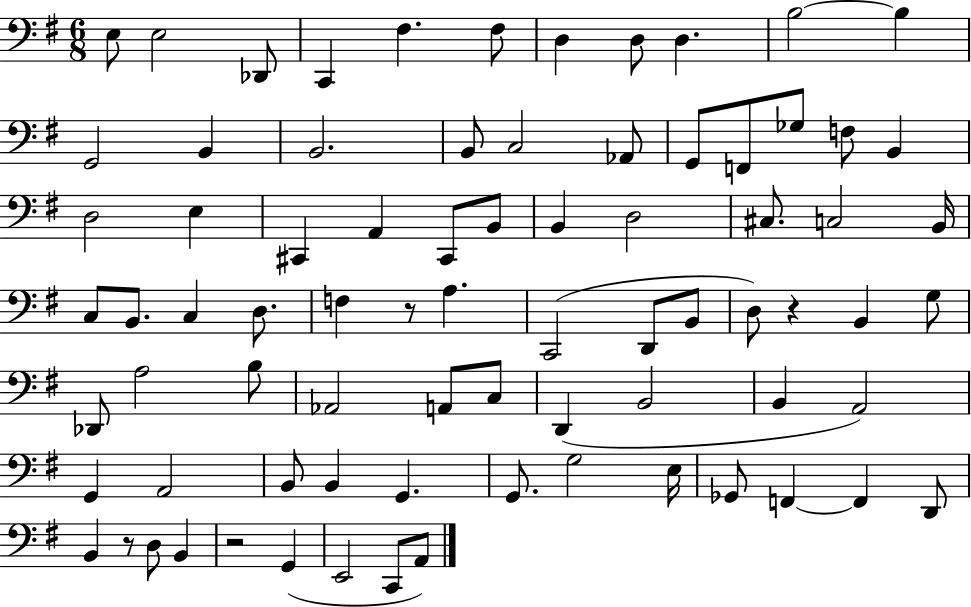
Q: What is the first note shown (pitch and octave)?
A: E3